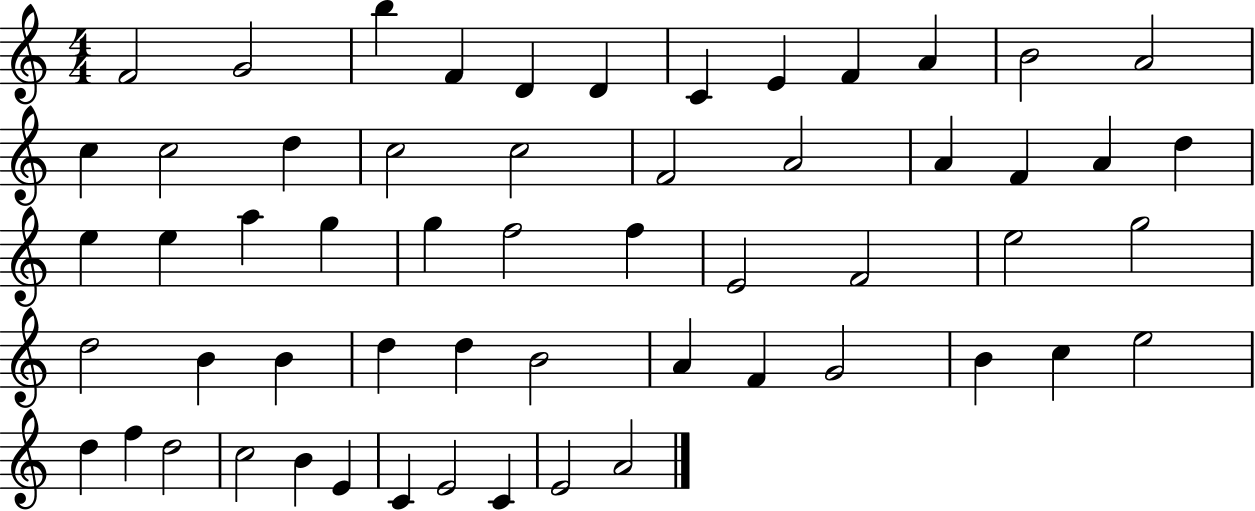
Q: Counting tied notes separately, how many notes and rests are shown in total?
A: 57